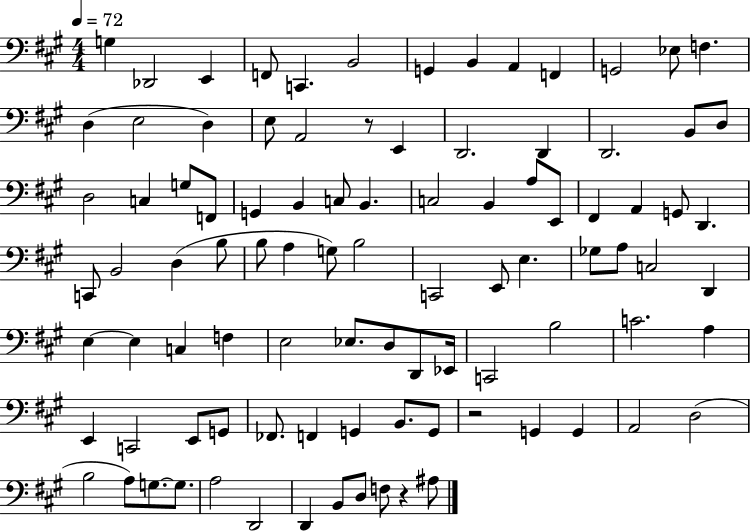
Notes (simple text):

G3/q Db2/h E2/q F2/e C2/q. B2/h G2/q B2/q A2/q F2/q G2/h Eb3/e F3/q. D3/q E3/h D3/q E3/e A2/h R/e E2/q D2/h. D2/q D2/h. B2/e D3/e D3/h C3/q G3/e F2/e G2/q B2/q C3/e B2/q. C3/h B2/q A3/e E2/e F#2/q A2/q G2/e D2/q. C2/e B2/h D3/q B3/e B3/e A3/q G3/e B3/h C2/h E2/e E3/q. Gb3/e A3/e C3/h D2/q E3/q E3/q C3/q F3/q E3/h Eb3/e. D3/e D2/e Eb2/s C2/h B3/h C4/h. A3/q E2/q C2/h E2/e G2/e Fb2/e. F2/q G2/q B2/e. G2/e R/h G2/q G2/q A2/h D3/h B3/h A3/e G3/e. G3/e. A3/h D2/h D2/q B2/e D3/e F3/e R/q A#3/e